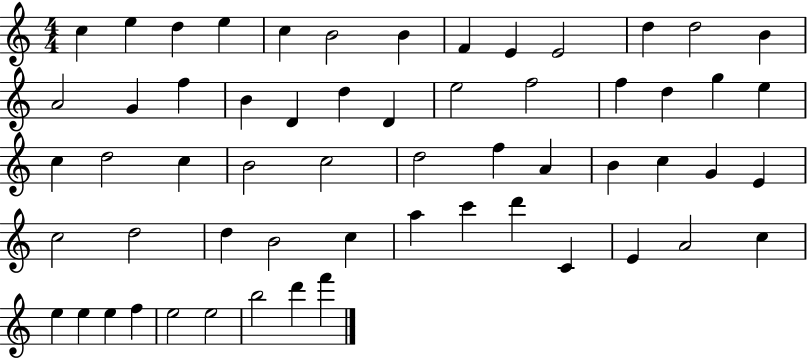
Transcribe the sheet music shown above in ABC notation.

X:1
T:
M:4/4
L:1/8
K:C
c2 e2 d2 e2 | c2 B4 B2 | F2 E2 E4 | d2 d4 B2 |
A4 G2 f2 | B2 D2 d2 D2 | e4 f4 | f2 d2 g2 e2 |
c2 d4 c2 | B4 c4 | d4 f2 A2 | B2 c2 G2 E2 |
c4 d4 | d2 B4 c2 | a2 c'2 d'2 C2 | E2 A4 c2 |
e2 e2 e2 f2 | e4 e4 | b4 d'2 f'2 |]